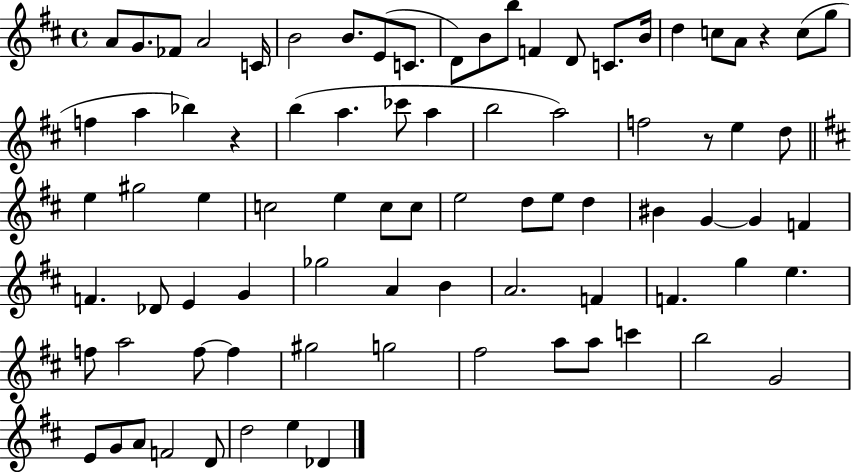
X:1
T:
M:C
L:1/8
K:D
A G3/2 _F A4 =C/2 | B4 B3/2 (E =C3/2 | D) B b =F2 D =C3/2 B/2 | d2 =c A z2 (=c g |
=f2 a2 _b2) z2 | (b2 a3 _c' a2 | b4 a4) | =f4 z e2 d ||
K:D
e2 ^g4 e2 | =c4 e2 =c =c | e4 d e d2 | ^B2 G2- G2 =F2 |
=F3 _D E2 G2 | _g4 A2 B2 | A6 =F2 | =F3 g2 e3 |
=f a4 =f- =f2 | ^g4 =g4 | f4 a a =c'2 | b4 G4 |
E G A =F4 D | d4 e2 _D2 |]